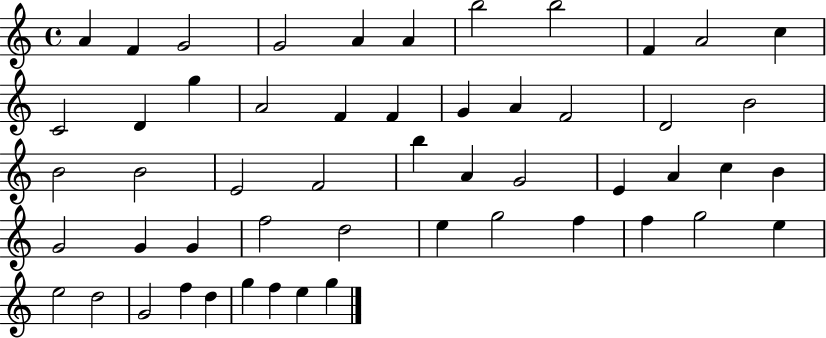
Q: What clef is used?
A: treble